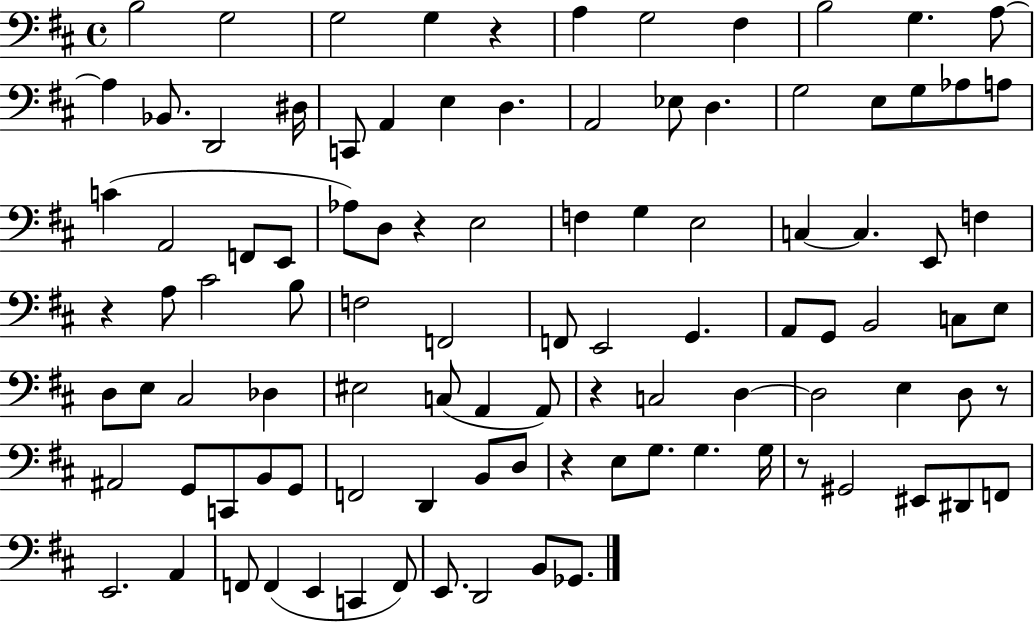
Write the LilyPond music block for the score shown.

{
  \clef bass
  \time 4/4
  \defaultTimeSignature
  \key d \major
  b2 g2 | g2 g4 r4 | a4 g2 fis4 | b2 g4. a8~ | \break a4 bes,8. d,2 dis16 | c,8 a,4 e4 d4. | a,2 ees8 d4. | g2 e8 g8 aes8 a8 | \break c'4( a,2 f,8 e,8 | aes8) d8 r4 e2 | f4 g4 e2 | c4~ c4. e,8 f4 | \break r4 a8 cis'2 b8 | f2 f,2 | f,8 e,2 g,4. | a,8 g,8 b,2 c8 e8 | \break d8 e8 cis2 des4 | eis2 c8( a,4 a,8) | r4 c2 d4~ | d2 e4 d8 r8 | \break ais,2 g,8 c,8 b,8 g,8 | f,2 d,4 b,8 d8 | r4 e8 g8. g4. g16 | r8 gis,2 eis,8 dis,8 f,8 | \break e,2. a,4 | f,8 f,4( e,4 c,4 f,8) | e,8. d,2 b,8 ges,8. | \bar "|."
}